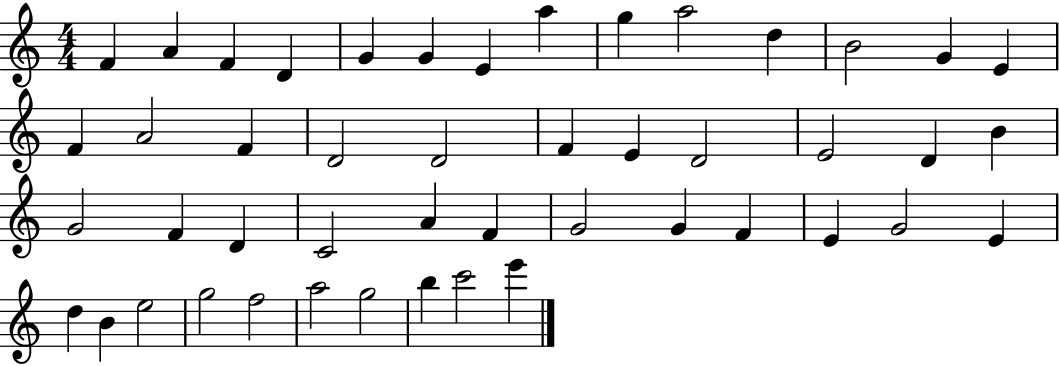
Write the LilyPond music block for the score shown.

{
  \clef treble
  \numericTimeSignature
  \time 4/4
  \key c \major
  f'4 a'4 f'4 d'4 | g'4 g'4 e'4 a''4 | g''4 a''2 d''4 | b'2 g'4 e'4 | \break f'4 a'2 f'4 | d'2 d'2 | f'4 e'4 d'2 | e'2 d'4 b'4 | \break g'2 f'4 d'4 | c'2 a'4 f'4 | g'2 g'4 f'4 | e'4 g'2 e'4 | \break d''4 b'4 e''2 | g''2 f''2 | a''2 g''2 | b''4 c'''2 e'''4 | \break \bar "|."
}